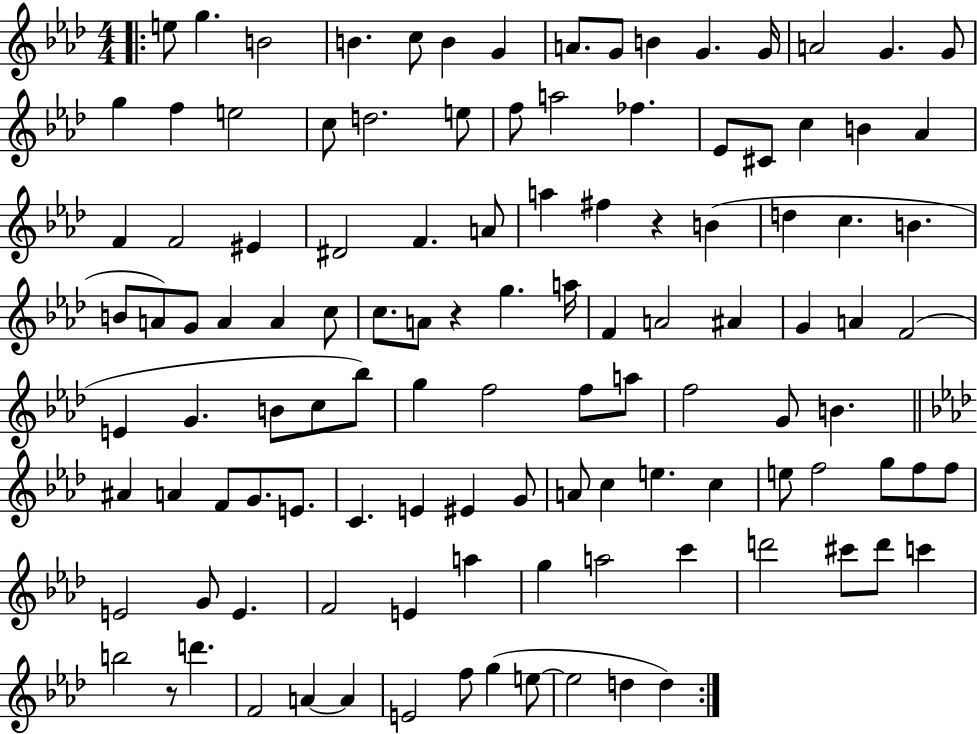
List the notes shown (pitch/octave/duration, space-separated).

E5/e G5/q. B4/h B4/q. C5/e B4/q G4/q A4/e. G4/e B4/q G4/q. G4/s A4/h G4/q. G4/e G5/q F5/q E5/h C5/e D5/h. E5/e F5/e A5/h Fb5/q. Eb4/e C#4/e C5/q B4/q Ab4/q F4/q F4/h E#4/q D#4/h F4/q. A4/e A5/q F#5/q R/q B4/q D5/q C5/q. B4/q. B4/e A4/e G4/e A4/q A4/q C5/e C5/e. A4/e R/q G5/q. A5/s F4/q A4/h A#4/q G4/q A4/q F4/h E4/q G4/q. B4/e C5/e Bb5/e G5/q F5/h F5/e A5/e F5/h G4/e B4/q. A#4/q A4/q F4/e G4/e. E4/e. C4/q. E4/q E#4/q G4/e A4/e C5/q E5/q. C5/q E5/e F5/h G5/e F5/e F5/e E4/h G4/e E4/q. F4/h E4/q A5/q G5/q A5/h C6/q D6/h C#6/e D6/e C6/q B5/h R/e D6/q. F4/h A4/q A4/q E4/h F5/e G5/q E5/e E5/h D5/q D5/q